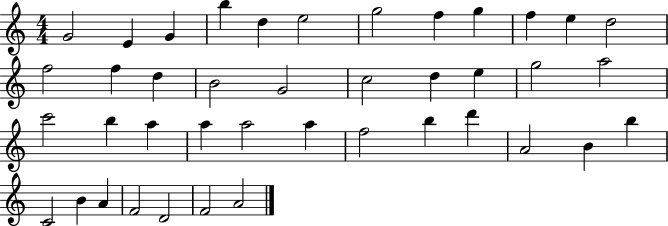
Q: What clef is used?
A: treble